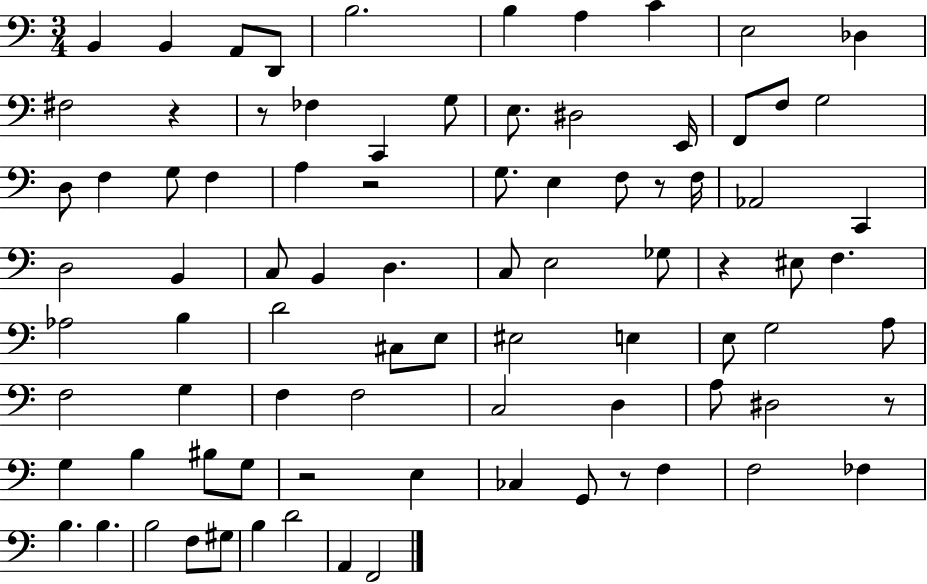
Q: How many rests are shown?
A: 8